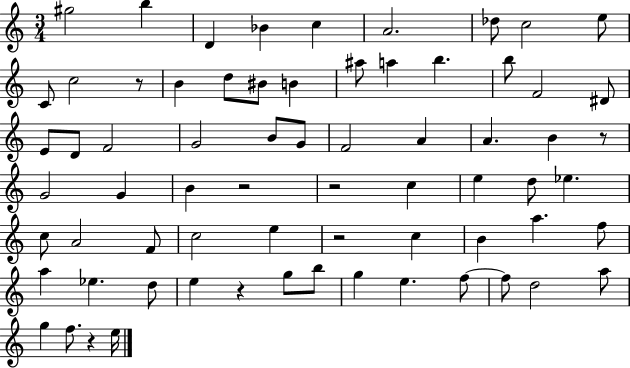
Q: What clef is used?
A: treble